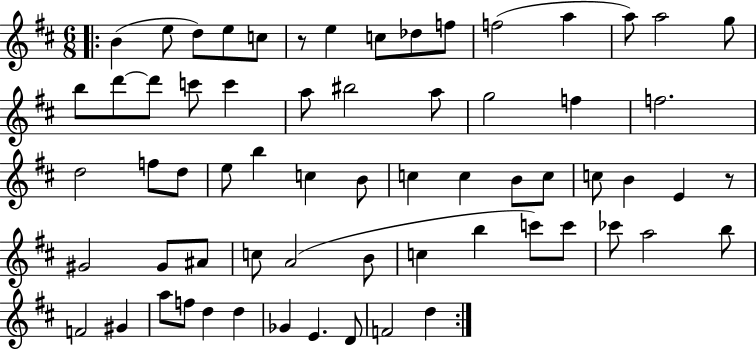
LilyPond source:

{
  \clef treble
  \numericTimeSignature
  \time 6/8
  \key d \major
  \repeat volta 2 { \bar ".|:" b'4( e''8 d''8) e''8 c''8 | r8 e''4 c''8 des''8 f''8 | f''2( a''4 | a''8) a''2 g''8 | \break b''8 d'''8~ d'''8 c'''8 c'''4 | a''8 bis''2 a''8 | g''2 f''4 | f''2. | \break d''2 f''8 d''8 | e''8 b''4 c''4 b'8 | c''4 c''4 b'8 c''8 | c''8 b'4 e'4 r8 | \break gis'2 gis'8 ais'8 | c''8 a'2( b'8 | c''4 b''4 c'''8) c'''8 | ces'''8 a''2 b''8 | \break f'2 gis'4 | a''8 f''8 d''4 d''4 | ges'4 e'4. d'8 | f'2 d''4 | \break }
}